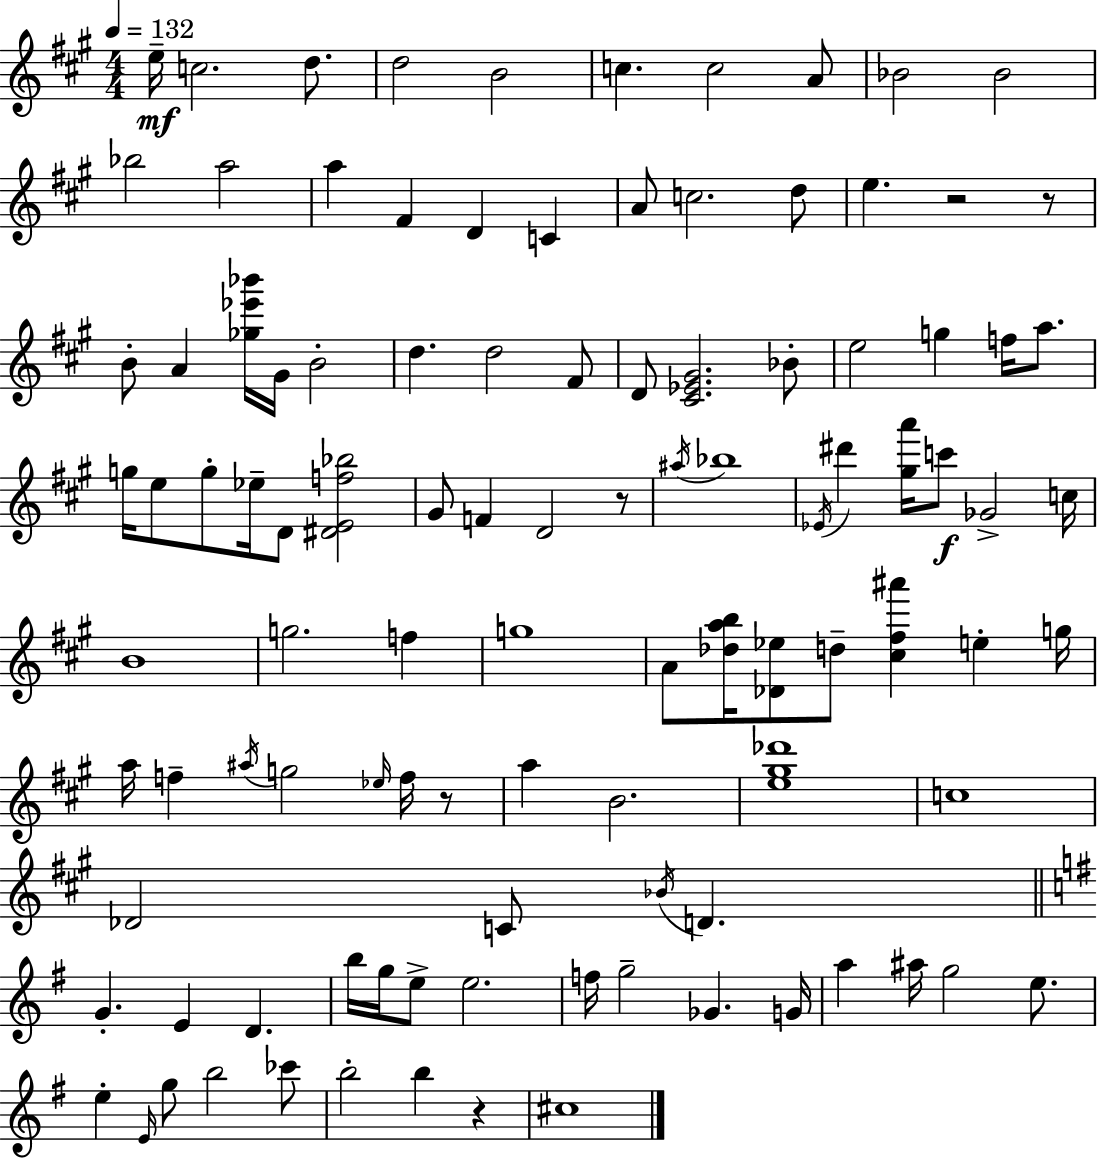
{
  \clef treble
  \numericTimeSignature
  \time 4/4
  \key a \major
  \tempo 4 = 132
  e''16--\mf c''2. d''8. | d''2 b'2 | c''4. c''2 a'8 | bes'2 bes'2 | \break bes''2 a''2 | a''4 fis'4 d'4 c'4 | a'8 c''2. d''8 | e''4. r2 r8 | \break b'8-. a'4 <ges'' ees''' bes'''>16 gis'16 b'2-. | d''4. d''2 fis'8 | d'8 <cis' ees' gis'>2. bes'8-. | e''2 g''4 f''16 a''8. | \break g''16 e''8 g''8-. ees''16-- d'8 <dis' e' f'' bes''>2 | gis'8 f'4 d'2 r8 | \acciaccatura { ais''16 } bes''1 | \acciaccatura { ees'16 } dis'''4 <gis'' a'''>16 c'''8\f ges'2-> c''16 | \break b'1 | g''2. f''4 | g''1 | a'8 <des'' a'' b''>16 <des' ees''>8 d''8-- <cis'' fis'' ais'''>4 e''4-. g''16 | \break a''16 f''4-- \acciaccatura { ais''16 } g''2 \grace { ees''16 } f''16 r8 | a''4 b'2. | <e'' gis'' des'''>1 | c''1 | \break des'2 c'8 \acciaccatura { bes'16 } d'4. | \bar "||" \break \key g \major g'4.-. e'4 d'4. | b''16 g''16 e''8-> e''2. | f''16 g''2-- ges'4. g'16 | a''4 ais''16 g''2 e''8. | \break e''4-. \grace { e'16 } g''8 b''2 ces'''8 | b''2-. b''4 r4 | cis''1 | \bar "|."
}